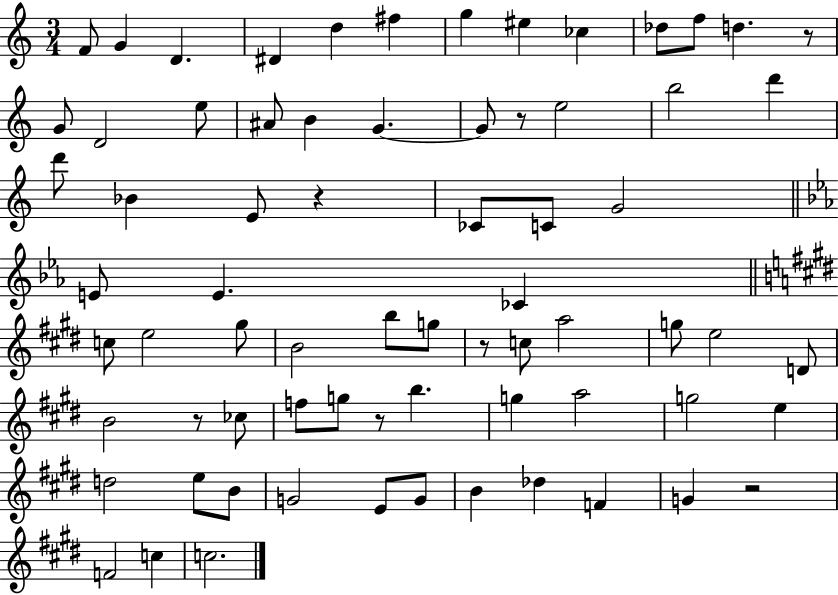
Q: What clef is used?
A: treble